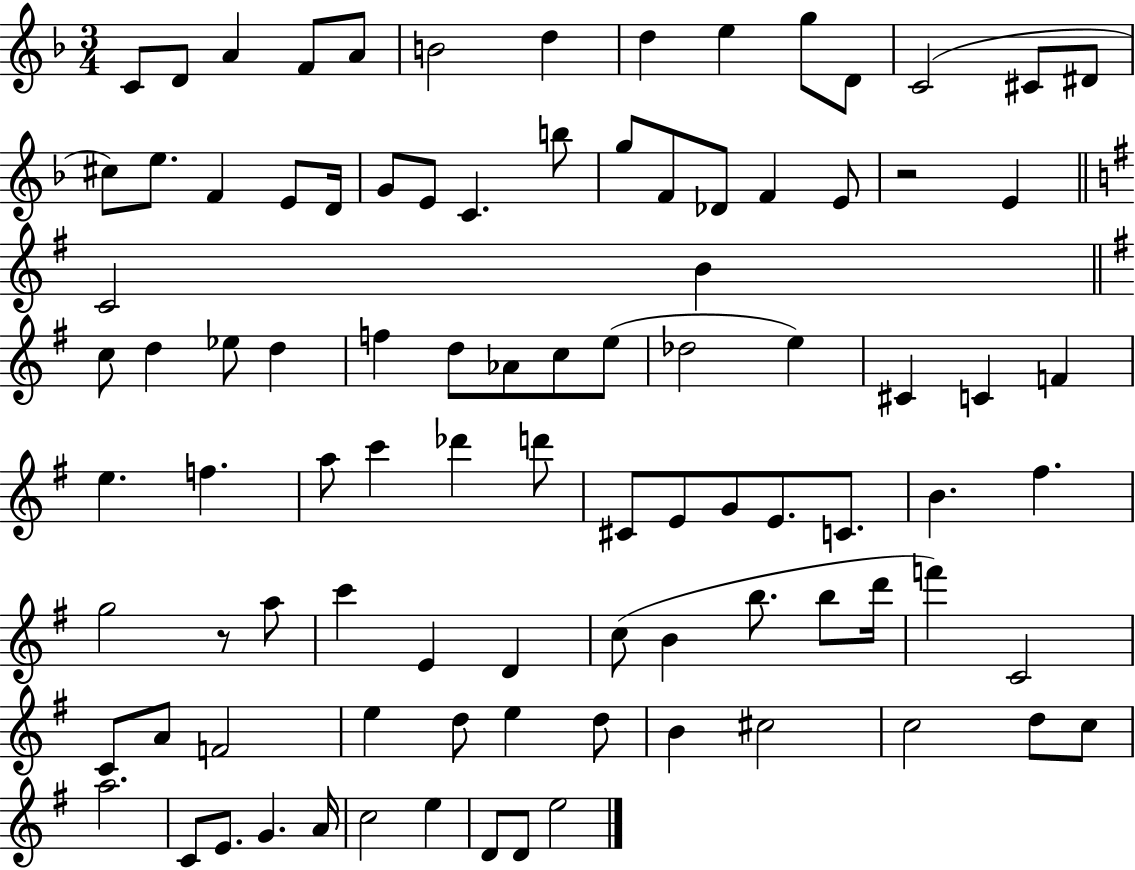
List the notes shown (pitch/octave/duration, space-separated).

C4/e D4/e A4/q F4/e A4/e B4/h D5/q D5/q E5/q G5/e D4/e C4/h C#4/e D#4/e C#5/e E5/e. F4/q E4/e D4/s G4/e E4/e C4/q. B5/e G5/e F4/e Db4/e F4/q E4/e R/h E4/q C4/h B4/q C5/e D5/q Eb5/e D5/q F5/q D5/e Ab4/e C5/e E5/e Db5/h E5/q C#4/q C4/q F4/q E5/q. F5/q. A5/e C6/q Db6/q D6/e C#4/e E4/e G4/e E4/e. C4/e. B4/q. F#5/q. G5/h R/e A5/e C6/q E4/q D4/q C5/e B4/q B5/e. B5/e D6/s F6/q C4/h C4/e A4/e F4/h E5/q D5/e E5/q D5/e B4/q C#5/h C5/h D5/e C5/e A5/h. C4/e E4/e. G4/q. A4/s C5/h E5/q D4/e D4/e E5/h